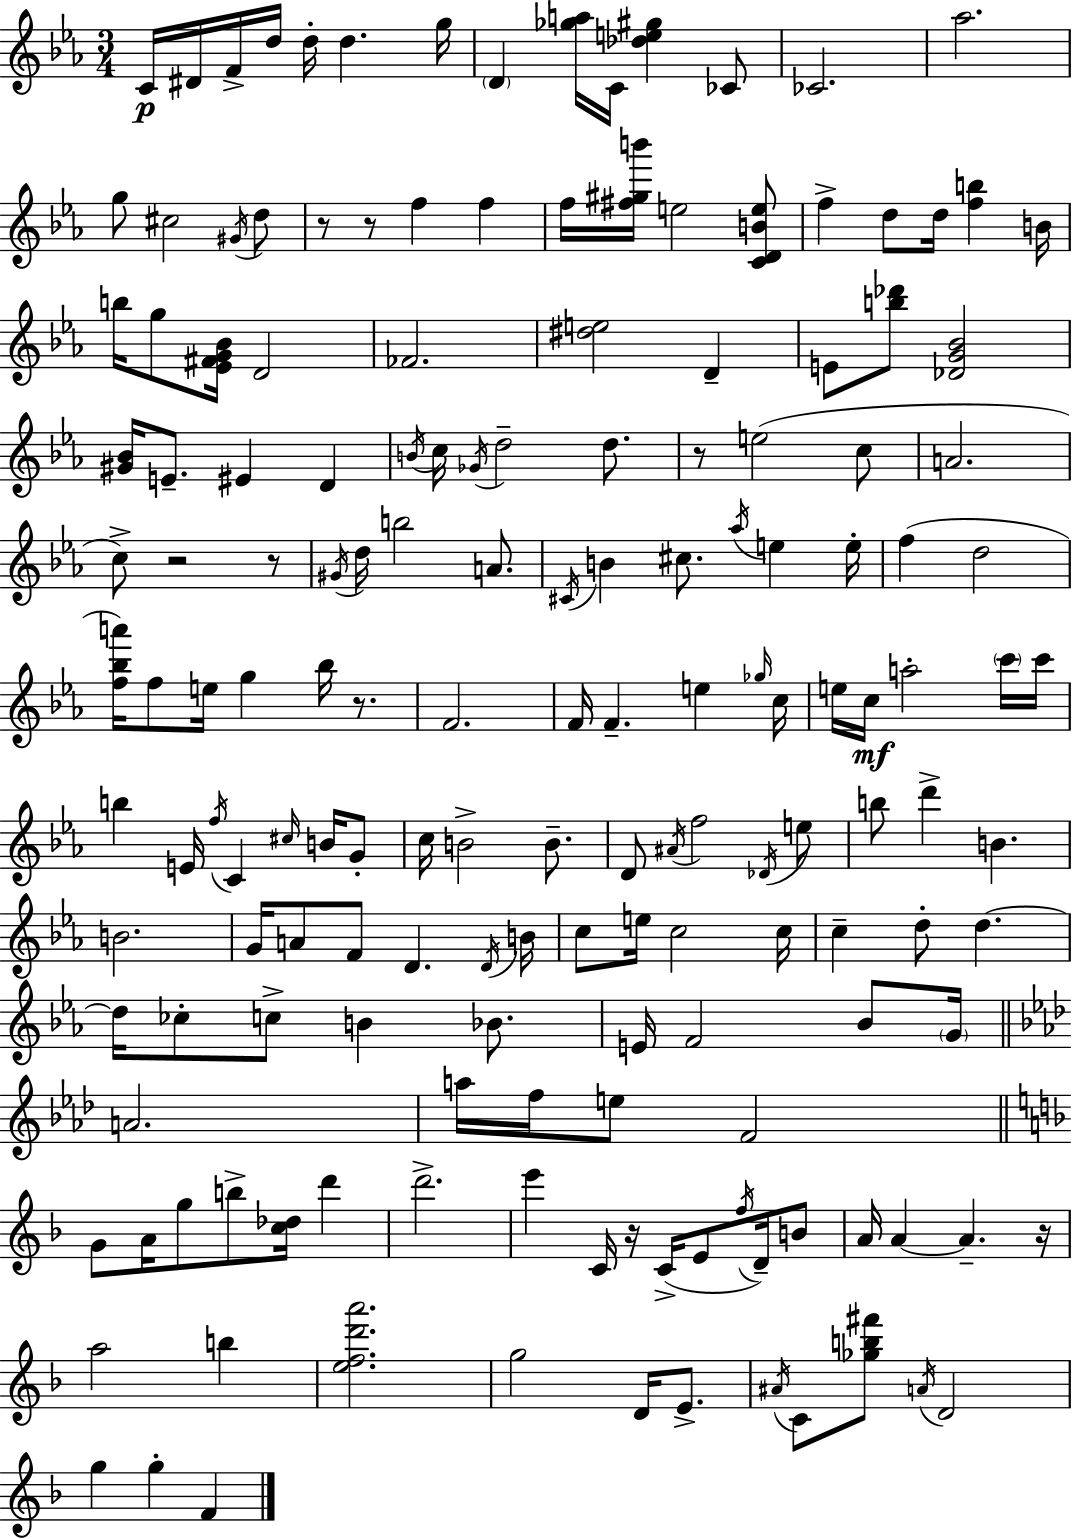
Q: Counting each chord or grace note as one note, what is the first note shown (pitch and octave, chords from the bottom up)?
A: C4